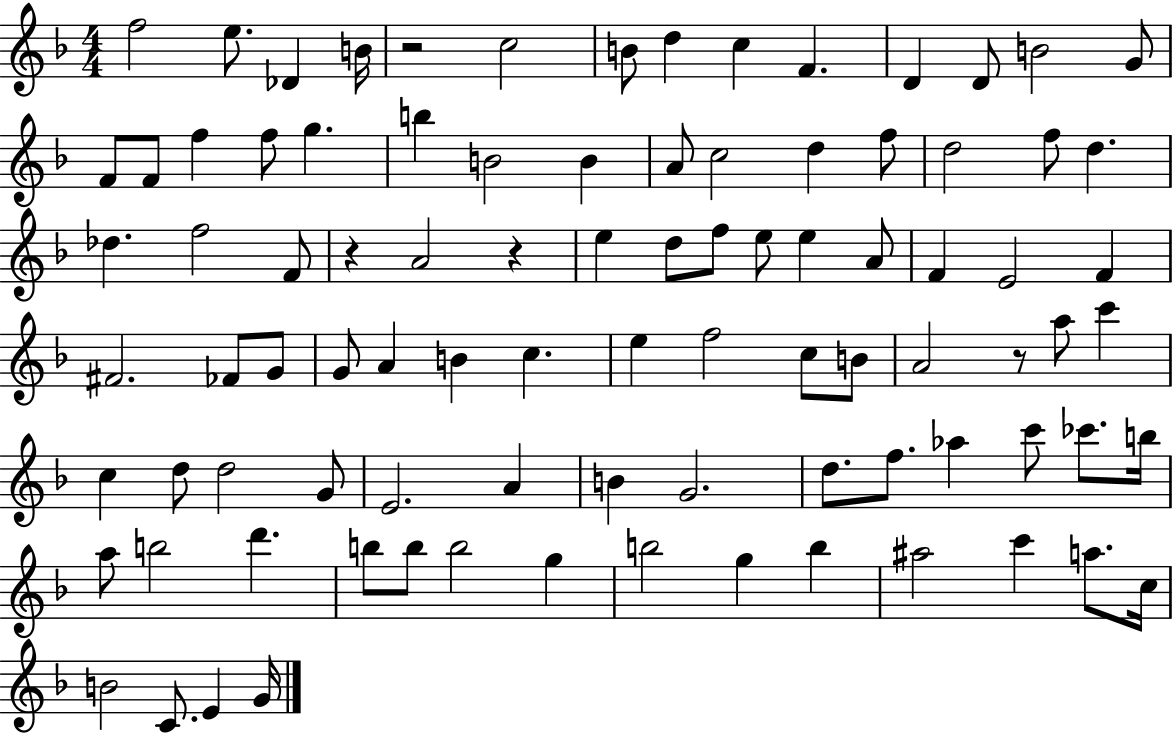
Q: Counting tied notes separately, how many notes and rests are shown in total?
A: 91